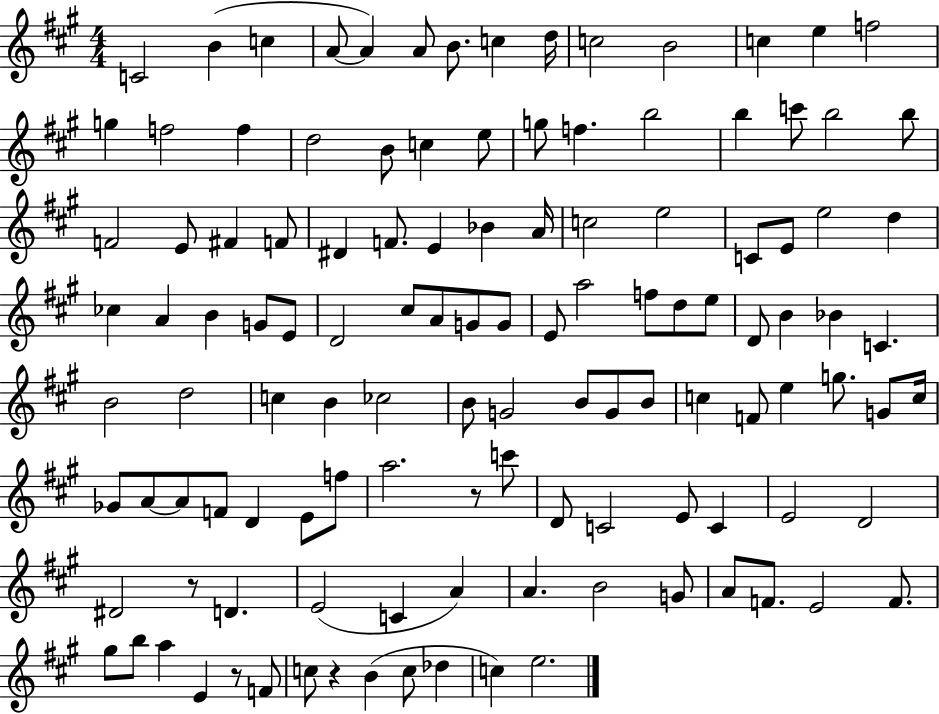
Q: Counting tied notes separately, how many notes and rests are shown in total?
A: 120